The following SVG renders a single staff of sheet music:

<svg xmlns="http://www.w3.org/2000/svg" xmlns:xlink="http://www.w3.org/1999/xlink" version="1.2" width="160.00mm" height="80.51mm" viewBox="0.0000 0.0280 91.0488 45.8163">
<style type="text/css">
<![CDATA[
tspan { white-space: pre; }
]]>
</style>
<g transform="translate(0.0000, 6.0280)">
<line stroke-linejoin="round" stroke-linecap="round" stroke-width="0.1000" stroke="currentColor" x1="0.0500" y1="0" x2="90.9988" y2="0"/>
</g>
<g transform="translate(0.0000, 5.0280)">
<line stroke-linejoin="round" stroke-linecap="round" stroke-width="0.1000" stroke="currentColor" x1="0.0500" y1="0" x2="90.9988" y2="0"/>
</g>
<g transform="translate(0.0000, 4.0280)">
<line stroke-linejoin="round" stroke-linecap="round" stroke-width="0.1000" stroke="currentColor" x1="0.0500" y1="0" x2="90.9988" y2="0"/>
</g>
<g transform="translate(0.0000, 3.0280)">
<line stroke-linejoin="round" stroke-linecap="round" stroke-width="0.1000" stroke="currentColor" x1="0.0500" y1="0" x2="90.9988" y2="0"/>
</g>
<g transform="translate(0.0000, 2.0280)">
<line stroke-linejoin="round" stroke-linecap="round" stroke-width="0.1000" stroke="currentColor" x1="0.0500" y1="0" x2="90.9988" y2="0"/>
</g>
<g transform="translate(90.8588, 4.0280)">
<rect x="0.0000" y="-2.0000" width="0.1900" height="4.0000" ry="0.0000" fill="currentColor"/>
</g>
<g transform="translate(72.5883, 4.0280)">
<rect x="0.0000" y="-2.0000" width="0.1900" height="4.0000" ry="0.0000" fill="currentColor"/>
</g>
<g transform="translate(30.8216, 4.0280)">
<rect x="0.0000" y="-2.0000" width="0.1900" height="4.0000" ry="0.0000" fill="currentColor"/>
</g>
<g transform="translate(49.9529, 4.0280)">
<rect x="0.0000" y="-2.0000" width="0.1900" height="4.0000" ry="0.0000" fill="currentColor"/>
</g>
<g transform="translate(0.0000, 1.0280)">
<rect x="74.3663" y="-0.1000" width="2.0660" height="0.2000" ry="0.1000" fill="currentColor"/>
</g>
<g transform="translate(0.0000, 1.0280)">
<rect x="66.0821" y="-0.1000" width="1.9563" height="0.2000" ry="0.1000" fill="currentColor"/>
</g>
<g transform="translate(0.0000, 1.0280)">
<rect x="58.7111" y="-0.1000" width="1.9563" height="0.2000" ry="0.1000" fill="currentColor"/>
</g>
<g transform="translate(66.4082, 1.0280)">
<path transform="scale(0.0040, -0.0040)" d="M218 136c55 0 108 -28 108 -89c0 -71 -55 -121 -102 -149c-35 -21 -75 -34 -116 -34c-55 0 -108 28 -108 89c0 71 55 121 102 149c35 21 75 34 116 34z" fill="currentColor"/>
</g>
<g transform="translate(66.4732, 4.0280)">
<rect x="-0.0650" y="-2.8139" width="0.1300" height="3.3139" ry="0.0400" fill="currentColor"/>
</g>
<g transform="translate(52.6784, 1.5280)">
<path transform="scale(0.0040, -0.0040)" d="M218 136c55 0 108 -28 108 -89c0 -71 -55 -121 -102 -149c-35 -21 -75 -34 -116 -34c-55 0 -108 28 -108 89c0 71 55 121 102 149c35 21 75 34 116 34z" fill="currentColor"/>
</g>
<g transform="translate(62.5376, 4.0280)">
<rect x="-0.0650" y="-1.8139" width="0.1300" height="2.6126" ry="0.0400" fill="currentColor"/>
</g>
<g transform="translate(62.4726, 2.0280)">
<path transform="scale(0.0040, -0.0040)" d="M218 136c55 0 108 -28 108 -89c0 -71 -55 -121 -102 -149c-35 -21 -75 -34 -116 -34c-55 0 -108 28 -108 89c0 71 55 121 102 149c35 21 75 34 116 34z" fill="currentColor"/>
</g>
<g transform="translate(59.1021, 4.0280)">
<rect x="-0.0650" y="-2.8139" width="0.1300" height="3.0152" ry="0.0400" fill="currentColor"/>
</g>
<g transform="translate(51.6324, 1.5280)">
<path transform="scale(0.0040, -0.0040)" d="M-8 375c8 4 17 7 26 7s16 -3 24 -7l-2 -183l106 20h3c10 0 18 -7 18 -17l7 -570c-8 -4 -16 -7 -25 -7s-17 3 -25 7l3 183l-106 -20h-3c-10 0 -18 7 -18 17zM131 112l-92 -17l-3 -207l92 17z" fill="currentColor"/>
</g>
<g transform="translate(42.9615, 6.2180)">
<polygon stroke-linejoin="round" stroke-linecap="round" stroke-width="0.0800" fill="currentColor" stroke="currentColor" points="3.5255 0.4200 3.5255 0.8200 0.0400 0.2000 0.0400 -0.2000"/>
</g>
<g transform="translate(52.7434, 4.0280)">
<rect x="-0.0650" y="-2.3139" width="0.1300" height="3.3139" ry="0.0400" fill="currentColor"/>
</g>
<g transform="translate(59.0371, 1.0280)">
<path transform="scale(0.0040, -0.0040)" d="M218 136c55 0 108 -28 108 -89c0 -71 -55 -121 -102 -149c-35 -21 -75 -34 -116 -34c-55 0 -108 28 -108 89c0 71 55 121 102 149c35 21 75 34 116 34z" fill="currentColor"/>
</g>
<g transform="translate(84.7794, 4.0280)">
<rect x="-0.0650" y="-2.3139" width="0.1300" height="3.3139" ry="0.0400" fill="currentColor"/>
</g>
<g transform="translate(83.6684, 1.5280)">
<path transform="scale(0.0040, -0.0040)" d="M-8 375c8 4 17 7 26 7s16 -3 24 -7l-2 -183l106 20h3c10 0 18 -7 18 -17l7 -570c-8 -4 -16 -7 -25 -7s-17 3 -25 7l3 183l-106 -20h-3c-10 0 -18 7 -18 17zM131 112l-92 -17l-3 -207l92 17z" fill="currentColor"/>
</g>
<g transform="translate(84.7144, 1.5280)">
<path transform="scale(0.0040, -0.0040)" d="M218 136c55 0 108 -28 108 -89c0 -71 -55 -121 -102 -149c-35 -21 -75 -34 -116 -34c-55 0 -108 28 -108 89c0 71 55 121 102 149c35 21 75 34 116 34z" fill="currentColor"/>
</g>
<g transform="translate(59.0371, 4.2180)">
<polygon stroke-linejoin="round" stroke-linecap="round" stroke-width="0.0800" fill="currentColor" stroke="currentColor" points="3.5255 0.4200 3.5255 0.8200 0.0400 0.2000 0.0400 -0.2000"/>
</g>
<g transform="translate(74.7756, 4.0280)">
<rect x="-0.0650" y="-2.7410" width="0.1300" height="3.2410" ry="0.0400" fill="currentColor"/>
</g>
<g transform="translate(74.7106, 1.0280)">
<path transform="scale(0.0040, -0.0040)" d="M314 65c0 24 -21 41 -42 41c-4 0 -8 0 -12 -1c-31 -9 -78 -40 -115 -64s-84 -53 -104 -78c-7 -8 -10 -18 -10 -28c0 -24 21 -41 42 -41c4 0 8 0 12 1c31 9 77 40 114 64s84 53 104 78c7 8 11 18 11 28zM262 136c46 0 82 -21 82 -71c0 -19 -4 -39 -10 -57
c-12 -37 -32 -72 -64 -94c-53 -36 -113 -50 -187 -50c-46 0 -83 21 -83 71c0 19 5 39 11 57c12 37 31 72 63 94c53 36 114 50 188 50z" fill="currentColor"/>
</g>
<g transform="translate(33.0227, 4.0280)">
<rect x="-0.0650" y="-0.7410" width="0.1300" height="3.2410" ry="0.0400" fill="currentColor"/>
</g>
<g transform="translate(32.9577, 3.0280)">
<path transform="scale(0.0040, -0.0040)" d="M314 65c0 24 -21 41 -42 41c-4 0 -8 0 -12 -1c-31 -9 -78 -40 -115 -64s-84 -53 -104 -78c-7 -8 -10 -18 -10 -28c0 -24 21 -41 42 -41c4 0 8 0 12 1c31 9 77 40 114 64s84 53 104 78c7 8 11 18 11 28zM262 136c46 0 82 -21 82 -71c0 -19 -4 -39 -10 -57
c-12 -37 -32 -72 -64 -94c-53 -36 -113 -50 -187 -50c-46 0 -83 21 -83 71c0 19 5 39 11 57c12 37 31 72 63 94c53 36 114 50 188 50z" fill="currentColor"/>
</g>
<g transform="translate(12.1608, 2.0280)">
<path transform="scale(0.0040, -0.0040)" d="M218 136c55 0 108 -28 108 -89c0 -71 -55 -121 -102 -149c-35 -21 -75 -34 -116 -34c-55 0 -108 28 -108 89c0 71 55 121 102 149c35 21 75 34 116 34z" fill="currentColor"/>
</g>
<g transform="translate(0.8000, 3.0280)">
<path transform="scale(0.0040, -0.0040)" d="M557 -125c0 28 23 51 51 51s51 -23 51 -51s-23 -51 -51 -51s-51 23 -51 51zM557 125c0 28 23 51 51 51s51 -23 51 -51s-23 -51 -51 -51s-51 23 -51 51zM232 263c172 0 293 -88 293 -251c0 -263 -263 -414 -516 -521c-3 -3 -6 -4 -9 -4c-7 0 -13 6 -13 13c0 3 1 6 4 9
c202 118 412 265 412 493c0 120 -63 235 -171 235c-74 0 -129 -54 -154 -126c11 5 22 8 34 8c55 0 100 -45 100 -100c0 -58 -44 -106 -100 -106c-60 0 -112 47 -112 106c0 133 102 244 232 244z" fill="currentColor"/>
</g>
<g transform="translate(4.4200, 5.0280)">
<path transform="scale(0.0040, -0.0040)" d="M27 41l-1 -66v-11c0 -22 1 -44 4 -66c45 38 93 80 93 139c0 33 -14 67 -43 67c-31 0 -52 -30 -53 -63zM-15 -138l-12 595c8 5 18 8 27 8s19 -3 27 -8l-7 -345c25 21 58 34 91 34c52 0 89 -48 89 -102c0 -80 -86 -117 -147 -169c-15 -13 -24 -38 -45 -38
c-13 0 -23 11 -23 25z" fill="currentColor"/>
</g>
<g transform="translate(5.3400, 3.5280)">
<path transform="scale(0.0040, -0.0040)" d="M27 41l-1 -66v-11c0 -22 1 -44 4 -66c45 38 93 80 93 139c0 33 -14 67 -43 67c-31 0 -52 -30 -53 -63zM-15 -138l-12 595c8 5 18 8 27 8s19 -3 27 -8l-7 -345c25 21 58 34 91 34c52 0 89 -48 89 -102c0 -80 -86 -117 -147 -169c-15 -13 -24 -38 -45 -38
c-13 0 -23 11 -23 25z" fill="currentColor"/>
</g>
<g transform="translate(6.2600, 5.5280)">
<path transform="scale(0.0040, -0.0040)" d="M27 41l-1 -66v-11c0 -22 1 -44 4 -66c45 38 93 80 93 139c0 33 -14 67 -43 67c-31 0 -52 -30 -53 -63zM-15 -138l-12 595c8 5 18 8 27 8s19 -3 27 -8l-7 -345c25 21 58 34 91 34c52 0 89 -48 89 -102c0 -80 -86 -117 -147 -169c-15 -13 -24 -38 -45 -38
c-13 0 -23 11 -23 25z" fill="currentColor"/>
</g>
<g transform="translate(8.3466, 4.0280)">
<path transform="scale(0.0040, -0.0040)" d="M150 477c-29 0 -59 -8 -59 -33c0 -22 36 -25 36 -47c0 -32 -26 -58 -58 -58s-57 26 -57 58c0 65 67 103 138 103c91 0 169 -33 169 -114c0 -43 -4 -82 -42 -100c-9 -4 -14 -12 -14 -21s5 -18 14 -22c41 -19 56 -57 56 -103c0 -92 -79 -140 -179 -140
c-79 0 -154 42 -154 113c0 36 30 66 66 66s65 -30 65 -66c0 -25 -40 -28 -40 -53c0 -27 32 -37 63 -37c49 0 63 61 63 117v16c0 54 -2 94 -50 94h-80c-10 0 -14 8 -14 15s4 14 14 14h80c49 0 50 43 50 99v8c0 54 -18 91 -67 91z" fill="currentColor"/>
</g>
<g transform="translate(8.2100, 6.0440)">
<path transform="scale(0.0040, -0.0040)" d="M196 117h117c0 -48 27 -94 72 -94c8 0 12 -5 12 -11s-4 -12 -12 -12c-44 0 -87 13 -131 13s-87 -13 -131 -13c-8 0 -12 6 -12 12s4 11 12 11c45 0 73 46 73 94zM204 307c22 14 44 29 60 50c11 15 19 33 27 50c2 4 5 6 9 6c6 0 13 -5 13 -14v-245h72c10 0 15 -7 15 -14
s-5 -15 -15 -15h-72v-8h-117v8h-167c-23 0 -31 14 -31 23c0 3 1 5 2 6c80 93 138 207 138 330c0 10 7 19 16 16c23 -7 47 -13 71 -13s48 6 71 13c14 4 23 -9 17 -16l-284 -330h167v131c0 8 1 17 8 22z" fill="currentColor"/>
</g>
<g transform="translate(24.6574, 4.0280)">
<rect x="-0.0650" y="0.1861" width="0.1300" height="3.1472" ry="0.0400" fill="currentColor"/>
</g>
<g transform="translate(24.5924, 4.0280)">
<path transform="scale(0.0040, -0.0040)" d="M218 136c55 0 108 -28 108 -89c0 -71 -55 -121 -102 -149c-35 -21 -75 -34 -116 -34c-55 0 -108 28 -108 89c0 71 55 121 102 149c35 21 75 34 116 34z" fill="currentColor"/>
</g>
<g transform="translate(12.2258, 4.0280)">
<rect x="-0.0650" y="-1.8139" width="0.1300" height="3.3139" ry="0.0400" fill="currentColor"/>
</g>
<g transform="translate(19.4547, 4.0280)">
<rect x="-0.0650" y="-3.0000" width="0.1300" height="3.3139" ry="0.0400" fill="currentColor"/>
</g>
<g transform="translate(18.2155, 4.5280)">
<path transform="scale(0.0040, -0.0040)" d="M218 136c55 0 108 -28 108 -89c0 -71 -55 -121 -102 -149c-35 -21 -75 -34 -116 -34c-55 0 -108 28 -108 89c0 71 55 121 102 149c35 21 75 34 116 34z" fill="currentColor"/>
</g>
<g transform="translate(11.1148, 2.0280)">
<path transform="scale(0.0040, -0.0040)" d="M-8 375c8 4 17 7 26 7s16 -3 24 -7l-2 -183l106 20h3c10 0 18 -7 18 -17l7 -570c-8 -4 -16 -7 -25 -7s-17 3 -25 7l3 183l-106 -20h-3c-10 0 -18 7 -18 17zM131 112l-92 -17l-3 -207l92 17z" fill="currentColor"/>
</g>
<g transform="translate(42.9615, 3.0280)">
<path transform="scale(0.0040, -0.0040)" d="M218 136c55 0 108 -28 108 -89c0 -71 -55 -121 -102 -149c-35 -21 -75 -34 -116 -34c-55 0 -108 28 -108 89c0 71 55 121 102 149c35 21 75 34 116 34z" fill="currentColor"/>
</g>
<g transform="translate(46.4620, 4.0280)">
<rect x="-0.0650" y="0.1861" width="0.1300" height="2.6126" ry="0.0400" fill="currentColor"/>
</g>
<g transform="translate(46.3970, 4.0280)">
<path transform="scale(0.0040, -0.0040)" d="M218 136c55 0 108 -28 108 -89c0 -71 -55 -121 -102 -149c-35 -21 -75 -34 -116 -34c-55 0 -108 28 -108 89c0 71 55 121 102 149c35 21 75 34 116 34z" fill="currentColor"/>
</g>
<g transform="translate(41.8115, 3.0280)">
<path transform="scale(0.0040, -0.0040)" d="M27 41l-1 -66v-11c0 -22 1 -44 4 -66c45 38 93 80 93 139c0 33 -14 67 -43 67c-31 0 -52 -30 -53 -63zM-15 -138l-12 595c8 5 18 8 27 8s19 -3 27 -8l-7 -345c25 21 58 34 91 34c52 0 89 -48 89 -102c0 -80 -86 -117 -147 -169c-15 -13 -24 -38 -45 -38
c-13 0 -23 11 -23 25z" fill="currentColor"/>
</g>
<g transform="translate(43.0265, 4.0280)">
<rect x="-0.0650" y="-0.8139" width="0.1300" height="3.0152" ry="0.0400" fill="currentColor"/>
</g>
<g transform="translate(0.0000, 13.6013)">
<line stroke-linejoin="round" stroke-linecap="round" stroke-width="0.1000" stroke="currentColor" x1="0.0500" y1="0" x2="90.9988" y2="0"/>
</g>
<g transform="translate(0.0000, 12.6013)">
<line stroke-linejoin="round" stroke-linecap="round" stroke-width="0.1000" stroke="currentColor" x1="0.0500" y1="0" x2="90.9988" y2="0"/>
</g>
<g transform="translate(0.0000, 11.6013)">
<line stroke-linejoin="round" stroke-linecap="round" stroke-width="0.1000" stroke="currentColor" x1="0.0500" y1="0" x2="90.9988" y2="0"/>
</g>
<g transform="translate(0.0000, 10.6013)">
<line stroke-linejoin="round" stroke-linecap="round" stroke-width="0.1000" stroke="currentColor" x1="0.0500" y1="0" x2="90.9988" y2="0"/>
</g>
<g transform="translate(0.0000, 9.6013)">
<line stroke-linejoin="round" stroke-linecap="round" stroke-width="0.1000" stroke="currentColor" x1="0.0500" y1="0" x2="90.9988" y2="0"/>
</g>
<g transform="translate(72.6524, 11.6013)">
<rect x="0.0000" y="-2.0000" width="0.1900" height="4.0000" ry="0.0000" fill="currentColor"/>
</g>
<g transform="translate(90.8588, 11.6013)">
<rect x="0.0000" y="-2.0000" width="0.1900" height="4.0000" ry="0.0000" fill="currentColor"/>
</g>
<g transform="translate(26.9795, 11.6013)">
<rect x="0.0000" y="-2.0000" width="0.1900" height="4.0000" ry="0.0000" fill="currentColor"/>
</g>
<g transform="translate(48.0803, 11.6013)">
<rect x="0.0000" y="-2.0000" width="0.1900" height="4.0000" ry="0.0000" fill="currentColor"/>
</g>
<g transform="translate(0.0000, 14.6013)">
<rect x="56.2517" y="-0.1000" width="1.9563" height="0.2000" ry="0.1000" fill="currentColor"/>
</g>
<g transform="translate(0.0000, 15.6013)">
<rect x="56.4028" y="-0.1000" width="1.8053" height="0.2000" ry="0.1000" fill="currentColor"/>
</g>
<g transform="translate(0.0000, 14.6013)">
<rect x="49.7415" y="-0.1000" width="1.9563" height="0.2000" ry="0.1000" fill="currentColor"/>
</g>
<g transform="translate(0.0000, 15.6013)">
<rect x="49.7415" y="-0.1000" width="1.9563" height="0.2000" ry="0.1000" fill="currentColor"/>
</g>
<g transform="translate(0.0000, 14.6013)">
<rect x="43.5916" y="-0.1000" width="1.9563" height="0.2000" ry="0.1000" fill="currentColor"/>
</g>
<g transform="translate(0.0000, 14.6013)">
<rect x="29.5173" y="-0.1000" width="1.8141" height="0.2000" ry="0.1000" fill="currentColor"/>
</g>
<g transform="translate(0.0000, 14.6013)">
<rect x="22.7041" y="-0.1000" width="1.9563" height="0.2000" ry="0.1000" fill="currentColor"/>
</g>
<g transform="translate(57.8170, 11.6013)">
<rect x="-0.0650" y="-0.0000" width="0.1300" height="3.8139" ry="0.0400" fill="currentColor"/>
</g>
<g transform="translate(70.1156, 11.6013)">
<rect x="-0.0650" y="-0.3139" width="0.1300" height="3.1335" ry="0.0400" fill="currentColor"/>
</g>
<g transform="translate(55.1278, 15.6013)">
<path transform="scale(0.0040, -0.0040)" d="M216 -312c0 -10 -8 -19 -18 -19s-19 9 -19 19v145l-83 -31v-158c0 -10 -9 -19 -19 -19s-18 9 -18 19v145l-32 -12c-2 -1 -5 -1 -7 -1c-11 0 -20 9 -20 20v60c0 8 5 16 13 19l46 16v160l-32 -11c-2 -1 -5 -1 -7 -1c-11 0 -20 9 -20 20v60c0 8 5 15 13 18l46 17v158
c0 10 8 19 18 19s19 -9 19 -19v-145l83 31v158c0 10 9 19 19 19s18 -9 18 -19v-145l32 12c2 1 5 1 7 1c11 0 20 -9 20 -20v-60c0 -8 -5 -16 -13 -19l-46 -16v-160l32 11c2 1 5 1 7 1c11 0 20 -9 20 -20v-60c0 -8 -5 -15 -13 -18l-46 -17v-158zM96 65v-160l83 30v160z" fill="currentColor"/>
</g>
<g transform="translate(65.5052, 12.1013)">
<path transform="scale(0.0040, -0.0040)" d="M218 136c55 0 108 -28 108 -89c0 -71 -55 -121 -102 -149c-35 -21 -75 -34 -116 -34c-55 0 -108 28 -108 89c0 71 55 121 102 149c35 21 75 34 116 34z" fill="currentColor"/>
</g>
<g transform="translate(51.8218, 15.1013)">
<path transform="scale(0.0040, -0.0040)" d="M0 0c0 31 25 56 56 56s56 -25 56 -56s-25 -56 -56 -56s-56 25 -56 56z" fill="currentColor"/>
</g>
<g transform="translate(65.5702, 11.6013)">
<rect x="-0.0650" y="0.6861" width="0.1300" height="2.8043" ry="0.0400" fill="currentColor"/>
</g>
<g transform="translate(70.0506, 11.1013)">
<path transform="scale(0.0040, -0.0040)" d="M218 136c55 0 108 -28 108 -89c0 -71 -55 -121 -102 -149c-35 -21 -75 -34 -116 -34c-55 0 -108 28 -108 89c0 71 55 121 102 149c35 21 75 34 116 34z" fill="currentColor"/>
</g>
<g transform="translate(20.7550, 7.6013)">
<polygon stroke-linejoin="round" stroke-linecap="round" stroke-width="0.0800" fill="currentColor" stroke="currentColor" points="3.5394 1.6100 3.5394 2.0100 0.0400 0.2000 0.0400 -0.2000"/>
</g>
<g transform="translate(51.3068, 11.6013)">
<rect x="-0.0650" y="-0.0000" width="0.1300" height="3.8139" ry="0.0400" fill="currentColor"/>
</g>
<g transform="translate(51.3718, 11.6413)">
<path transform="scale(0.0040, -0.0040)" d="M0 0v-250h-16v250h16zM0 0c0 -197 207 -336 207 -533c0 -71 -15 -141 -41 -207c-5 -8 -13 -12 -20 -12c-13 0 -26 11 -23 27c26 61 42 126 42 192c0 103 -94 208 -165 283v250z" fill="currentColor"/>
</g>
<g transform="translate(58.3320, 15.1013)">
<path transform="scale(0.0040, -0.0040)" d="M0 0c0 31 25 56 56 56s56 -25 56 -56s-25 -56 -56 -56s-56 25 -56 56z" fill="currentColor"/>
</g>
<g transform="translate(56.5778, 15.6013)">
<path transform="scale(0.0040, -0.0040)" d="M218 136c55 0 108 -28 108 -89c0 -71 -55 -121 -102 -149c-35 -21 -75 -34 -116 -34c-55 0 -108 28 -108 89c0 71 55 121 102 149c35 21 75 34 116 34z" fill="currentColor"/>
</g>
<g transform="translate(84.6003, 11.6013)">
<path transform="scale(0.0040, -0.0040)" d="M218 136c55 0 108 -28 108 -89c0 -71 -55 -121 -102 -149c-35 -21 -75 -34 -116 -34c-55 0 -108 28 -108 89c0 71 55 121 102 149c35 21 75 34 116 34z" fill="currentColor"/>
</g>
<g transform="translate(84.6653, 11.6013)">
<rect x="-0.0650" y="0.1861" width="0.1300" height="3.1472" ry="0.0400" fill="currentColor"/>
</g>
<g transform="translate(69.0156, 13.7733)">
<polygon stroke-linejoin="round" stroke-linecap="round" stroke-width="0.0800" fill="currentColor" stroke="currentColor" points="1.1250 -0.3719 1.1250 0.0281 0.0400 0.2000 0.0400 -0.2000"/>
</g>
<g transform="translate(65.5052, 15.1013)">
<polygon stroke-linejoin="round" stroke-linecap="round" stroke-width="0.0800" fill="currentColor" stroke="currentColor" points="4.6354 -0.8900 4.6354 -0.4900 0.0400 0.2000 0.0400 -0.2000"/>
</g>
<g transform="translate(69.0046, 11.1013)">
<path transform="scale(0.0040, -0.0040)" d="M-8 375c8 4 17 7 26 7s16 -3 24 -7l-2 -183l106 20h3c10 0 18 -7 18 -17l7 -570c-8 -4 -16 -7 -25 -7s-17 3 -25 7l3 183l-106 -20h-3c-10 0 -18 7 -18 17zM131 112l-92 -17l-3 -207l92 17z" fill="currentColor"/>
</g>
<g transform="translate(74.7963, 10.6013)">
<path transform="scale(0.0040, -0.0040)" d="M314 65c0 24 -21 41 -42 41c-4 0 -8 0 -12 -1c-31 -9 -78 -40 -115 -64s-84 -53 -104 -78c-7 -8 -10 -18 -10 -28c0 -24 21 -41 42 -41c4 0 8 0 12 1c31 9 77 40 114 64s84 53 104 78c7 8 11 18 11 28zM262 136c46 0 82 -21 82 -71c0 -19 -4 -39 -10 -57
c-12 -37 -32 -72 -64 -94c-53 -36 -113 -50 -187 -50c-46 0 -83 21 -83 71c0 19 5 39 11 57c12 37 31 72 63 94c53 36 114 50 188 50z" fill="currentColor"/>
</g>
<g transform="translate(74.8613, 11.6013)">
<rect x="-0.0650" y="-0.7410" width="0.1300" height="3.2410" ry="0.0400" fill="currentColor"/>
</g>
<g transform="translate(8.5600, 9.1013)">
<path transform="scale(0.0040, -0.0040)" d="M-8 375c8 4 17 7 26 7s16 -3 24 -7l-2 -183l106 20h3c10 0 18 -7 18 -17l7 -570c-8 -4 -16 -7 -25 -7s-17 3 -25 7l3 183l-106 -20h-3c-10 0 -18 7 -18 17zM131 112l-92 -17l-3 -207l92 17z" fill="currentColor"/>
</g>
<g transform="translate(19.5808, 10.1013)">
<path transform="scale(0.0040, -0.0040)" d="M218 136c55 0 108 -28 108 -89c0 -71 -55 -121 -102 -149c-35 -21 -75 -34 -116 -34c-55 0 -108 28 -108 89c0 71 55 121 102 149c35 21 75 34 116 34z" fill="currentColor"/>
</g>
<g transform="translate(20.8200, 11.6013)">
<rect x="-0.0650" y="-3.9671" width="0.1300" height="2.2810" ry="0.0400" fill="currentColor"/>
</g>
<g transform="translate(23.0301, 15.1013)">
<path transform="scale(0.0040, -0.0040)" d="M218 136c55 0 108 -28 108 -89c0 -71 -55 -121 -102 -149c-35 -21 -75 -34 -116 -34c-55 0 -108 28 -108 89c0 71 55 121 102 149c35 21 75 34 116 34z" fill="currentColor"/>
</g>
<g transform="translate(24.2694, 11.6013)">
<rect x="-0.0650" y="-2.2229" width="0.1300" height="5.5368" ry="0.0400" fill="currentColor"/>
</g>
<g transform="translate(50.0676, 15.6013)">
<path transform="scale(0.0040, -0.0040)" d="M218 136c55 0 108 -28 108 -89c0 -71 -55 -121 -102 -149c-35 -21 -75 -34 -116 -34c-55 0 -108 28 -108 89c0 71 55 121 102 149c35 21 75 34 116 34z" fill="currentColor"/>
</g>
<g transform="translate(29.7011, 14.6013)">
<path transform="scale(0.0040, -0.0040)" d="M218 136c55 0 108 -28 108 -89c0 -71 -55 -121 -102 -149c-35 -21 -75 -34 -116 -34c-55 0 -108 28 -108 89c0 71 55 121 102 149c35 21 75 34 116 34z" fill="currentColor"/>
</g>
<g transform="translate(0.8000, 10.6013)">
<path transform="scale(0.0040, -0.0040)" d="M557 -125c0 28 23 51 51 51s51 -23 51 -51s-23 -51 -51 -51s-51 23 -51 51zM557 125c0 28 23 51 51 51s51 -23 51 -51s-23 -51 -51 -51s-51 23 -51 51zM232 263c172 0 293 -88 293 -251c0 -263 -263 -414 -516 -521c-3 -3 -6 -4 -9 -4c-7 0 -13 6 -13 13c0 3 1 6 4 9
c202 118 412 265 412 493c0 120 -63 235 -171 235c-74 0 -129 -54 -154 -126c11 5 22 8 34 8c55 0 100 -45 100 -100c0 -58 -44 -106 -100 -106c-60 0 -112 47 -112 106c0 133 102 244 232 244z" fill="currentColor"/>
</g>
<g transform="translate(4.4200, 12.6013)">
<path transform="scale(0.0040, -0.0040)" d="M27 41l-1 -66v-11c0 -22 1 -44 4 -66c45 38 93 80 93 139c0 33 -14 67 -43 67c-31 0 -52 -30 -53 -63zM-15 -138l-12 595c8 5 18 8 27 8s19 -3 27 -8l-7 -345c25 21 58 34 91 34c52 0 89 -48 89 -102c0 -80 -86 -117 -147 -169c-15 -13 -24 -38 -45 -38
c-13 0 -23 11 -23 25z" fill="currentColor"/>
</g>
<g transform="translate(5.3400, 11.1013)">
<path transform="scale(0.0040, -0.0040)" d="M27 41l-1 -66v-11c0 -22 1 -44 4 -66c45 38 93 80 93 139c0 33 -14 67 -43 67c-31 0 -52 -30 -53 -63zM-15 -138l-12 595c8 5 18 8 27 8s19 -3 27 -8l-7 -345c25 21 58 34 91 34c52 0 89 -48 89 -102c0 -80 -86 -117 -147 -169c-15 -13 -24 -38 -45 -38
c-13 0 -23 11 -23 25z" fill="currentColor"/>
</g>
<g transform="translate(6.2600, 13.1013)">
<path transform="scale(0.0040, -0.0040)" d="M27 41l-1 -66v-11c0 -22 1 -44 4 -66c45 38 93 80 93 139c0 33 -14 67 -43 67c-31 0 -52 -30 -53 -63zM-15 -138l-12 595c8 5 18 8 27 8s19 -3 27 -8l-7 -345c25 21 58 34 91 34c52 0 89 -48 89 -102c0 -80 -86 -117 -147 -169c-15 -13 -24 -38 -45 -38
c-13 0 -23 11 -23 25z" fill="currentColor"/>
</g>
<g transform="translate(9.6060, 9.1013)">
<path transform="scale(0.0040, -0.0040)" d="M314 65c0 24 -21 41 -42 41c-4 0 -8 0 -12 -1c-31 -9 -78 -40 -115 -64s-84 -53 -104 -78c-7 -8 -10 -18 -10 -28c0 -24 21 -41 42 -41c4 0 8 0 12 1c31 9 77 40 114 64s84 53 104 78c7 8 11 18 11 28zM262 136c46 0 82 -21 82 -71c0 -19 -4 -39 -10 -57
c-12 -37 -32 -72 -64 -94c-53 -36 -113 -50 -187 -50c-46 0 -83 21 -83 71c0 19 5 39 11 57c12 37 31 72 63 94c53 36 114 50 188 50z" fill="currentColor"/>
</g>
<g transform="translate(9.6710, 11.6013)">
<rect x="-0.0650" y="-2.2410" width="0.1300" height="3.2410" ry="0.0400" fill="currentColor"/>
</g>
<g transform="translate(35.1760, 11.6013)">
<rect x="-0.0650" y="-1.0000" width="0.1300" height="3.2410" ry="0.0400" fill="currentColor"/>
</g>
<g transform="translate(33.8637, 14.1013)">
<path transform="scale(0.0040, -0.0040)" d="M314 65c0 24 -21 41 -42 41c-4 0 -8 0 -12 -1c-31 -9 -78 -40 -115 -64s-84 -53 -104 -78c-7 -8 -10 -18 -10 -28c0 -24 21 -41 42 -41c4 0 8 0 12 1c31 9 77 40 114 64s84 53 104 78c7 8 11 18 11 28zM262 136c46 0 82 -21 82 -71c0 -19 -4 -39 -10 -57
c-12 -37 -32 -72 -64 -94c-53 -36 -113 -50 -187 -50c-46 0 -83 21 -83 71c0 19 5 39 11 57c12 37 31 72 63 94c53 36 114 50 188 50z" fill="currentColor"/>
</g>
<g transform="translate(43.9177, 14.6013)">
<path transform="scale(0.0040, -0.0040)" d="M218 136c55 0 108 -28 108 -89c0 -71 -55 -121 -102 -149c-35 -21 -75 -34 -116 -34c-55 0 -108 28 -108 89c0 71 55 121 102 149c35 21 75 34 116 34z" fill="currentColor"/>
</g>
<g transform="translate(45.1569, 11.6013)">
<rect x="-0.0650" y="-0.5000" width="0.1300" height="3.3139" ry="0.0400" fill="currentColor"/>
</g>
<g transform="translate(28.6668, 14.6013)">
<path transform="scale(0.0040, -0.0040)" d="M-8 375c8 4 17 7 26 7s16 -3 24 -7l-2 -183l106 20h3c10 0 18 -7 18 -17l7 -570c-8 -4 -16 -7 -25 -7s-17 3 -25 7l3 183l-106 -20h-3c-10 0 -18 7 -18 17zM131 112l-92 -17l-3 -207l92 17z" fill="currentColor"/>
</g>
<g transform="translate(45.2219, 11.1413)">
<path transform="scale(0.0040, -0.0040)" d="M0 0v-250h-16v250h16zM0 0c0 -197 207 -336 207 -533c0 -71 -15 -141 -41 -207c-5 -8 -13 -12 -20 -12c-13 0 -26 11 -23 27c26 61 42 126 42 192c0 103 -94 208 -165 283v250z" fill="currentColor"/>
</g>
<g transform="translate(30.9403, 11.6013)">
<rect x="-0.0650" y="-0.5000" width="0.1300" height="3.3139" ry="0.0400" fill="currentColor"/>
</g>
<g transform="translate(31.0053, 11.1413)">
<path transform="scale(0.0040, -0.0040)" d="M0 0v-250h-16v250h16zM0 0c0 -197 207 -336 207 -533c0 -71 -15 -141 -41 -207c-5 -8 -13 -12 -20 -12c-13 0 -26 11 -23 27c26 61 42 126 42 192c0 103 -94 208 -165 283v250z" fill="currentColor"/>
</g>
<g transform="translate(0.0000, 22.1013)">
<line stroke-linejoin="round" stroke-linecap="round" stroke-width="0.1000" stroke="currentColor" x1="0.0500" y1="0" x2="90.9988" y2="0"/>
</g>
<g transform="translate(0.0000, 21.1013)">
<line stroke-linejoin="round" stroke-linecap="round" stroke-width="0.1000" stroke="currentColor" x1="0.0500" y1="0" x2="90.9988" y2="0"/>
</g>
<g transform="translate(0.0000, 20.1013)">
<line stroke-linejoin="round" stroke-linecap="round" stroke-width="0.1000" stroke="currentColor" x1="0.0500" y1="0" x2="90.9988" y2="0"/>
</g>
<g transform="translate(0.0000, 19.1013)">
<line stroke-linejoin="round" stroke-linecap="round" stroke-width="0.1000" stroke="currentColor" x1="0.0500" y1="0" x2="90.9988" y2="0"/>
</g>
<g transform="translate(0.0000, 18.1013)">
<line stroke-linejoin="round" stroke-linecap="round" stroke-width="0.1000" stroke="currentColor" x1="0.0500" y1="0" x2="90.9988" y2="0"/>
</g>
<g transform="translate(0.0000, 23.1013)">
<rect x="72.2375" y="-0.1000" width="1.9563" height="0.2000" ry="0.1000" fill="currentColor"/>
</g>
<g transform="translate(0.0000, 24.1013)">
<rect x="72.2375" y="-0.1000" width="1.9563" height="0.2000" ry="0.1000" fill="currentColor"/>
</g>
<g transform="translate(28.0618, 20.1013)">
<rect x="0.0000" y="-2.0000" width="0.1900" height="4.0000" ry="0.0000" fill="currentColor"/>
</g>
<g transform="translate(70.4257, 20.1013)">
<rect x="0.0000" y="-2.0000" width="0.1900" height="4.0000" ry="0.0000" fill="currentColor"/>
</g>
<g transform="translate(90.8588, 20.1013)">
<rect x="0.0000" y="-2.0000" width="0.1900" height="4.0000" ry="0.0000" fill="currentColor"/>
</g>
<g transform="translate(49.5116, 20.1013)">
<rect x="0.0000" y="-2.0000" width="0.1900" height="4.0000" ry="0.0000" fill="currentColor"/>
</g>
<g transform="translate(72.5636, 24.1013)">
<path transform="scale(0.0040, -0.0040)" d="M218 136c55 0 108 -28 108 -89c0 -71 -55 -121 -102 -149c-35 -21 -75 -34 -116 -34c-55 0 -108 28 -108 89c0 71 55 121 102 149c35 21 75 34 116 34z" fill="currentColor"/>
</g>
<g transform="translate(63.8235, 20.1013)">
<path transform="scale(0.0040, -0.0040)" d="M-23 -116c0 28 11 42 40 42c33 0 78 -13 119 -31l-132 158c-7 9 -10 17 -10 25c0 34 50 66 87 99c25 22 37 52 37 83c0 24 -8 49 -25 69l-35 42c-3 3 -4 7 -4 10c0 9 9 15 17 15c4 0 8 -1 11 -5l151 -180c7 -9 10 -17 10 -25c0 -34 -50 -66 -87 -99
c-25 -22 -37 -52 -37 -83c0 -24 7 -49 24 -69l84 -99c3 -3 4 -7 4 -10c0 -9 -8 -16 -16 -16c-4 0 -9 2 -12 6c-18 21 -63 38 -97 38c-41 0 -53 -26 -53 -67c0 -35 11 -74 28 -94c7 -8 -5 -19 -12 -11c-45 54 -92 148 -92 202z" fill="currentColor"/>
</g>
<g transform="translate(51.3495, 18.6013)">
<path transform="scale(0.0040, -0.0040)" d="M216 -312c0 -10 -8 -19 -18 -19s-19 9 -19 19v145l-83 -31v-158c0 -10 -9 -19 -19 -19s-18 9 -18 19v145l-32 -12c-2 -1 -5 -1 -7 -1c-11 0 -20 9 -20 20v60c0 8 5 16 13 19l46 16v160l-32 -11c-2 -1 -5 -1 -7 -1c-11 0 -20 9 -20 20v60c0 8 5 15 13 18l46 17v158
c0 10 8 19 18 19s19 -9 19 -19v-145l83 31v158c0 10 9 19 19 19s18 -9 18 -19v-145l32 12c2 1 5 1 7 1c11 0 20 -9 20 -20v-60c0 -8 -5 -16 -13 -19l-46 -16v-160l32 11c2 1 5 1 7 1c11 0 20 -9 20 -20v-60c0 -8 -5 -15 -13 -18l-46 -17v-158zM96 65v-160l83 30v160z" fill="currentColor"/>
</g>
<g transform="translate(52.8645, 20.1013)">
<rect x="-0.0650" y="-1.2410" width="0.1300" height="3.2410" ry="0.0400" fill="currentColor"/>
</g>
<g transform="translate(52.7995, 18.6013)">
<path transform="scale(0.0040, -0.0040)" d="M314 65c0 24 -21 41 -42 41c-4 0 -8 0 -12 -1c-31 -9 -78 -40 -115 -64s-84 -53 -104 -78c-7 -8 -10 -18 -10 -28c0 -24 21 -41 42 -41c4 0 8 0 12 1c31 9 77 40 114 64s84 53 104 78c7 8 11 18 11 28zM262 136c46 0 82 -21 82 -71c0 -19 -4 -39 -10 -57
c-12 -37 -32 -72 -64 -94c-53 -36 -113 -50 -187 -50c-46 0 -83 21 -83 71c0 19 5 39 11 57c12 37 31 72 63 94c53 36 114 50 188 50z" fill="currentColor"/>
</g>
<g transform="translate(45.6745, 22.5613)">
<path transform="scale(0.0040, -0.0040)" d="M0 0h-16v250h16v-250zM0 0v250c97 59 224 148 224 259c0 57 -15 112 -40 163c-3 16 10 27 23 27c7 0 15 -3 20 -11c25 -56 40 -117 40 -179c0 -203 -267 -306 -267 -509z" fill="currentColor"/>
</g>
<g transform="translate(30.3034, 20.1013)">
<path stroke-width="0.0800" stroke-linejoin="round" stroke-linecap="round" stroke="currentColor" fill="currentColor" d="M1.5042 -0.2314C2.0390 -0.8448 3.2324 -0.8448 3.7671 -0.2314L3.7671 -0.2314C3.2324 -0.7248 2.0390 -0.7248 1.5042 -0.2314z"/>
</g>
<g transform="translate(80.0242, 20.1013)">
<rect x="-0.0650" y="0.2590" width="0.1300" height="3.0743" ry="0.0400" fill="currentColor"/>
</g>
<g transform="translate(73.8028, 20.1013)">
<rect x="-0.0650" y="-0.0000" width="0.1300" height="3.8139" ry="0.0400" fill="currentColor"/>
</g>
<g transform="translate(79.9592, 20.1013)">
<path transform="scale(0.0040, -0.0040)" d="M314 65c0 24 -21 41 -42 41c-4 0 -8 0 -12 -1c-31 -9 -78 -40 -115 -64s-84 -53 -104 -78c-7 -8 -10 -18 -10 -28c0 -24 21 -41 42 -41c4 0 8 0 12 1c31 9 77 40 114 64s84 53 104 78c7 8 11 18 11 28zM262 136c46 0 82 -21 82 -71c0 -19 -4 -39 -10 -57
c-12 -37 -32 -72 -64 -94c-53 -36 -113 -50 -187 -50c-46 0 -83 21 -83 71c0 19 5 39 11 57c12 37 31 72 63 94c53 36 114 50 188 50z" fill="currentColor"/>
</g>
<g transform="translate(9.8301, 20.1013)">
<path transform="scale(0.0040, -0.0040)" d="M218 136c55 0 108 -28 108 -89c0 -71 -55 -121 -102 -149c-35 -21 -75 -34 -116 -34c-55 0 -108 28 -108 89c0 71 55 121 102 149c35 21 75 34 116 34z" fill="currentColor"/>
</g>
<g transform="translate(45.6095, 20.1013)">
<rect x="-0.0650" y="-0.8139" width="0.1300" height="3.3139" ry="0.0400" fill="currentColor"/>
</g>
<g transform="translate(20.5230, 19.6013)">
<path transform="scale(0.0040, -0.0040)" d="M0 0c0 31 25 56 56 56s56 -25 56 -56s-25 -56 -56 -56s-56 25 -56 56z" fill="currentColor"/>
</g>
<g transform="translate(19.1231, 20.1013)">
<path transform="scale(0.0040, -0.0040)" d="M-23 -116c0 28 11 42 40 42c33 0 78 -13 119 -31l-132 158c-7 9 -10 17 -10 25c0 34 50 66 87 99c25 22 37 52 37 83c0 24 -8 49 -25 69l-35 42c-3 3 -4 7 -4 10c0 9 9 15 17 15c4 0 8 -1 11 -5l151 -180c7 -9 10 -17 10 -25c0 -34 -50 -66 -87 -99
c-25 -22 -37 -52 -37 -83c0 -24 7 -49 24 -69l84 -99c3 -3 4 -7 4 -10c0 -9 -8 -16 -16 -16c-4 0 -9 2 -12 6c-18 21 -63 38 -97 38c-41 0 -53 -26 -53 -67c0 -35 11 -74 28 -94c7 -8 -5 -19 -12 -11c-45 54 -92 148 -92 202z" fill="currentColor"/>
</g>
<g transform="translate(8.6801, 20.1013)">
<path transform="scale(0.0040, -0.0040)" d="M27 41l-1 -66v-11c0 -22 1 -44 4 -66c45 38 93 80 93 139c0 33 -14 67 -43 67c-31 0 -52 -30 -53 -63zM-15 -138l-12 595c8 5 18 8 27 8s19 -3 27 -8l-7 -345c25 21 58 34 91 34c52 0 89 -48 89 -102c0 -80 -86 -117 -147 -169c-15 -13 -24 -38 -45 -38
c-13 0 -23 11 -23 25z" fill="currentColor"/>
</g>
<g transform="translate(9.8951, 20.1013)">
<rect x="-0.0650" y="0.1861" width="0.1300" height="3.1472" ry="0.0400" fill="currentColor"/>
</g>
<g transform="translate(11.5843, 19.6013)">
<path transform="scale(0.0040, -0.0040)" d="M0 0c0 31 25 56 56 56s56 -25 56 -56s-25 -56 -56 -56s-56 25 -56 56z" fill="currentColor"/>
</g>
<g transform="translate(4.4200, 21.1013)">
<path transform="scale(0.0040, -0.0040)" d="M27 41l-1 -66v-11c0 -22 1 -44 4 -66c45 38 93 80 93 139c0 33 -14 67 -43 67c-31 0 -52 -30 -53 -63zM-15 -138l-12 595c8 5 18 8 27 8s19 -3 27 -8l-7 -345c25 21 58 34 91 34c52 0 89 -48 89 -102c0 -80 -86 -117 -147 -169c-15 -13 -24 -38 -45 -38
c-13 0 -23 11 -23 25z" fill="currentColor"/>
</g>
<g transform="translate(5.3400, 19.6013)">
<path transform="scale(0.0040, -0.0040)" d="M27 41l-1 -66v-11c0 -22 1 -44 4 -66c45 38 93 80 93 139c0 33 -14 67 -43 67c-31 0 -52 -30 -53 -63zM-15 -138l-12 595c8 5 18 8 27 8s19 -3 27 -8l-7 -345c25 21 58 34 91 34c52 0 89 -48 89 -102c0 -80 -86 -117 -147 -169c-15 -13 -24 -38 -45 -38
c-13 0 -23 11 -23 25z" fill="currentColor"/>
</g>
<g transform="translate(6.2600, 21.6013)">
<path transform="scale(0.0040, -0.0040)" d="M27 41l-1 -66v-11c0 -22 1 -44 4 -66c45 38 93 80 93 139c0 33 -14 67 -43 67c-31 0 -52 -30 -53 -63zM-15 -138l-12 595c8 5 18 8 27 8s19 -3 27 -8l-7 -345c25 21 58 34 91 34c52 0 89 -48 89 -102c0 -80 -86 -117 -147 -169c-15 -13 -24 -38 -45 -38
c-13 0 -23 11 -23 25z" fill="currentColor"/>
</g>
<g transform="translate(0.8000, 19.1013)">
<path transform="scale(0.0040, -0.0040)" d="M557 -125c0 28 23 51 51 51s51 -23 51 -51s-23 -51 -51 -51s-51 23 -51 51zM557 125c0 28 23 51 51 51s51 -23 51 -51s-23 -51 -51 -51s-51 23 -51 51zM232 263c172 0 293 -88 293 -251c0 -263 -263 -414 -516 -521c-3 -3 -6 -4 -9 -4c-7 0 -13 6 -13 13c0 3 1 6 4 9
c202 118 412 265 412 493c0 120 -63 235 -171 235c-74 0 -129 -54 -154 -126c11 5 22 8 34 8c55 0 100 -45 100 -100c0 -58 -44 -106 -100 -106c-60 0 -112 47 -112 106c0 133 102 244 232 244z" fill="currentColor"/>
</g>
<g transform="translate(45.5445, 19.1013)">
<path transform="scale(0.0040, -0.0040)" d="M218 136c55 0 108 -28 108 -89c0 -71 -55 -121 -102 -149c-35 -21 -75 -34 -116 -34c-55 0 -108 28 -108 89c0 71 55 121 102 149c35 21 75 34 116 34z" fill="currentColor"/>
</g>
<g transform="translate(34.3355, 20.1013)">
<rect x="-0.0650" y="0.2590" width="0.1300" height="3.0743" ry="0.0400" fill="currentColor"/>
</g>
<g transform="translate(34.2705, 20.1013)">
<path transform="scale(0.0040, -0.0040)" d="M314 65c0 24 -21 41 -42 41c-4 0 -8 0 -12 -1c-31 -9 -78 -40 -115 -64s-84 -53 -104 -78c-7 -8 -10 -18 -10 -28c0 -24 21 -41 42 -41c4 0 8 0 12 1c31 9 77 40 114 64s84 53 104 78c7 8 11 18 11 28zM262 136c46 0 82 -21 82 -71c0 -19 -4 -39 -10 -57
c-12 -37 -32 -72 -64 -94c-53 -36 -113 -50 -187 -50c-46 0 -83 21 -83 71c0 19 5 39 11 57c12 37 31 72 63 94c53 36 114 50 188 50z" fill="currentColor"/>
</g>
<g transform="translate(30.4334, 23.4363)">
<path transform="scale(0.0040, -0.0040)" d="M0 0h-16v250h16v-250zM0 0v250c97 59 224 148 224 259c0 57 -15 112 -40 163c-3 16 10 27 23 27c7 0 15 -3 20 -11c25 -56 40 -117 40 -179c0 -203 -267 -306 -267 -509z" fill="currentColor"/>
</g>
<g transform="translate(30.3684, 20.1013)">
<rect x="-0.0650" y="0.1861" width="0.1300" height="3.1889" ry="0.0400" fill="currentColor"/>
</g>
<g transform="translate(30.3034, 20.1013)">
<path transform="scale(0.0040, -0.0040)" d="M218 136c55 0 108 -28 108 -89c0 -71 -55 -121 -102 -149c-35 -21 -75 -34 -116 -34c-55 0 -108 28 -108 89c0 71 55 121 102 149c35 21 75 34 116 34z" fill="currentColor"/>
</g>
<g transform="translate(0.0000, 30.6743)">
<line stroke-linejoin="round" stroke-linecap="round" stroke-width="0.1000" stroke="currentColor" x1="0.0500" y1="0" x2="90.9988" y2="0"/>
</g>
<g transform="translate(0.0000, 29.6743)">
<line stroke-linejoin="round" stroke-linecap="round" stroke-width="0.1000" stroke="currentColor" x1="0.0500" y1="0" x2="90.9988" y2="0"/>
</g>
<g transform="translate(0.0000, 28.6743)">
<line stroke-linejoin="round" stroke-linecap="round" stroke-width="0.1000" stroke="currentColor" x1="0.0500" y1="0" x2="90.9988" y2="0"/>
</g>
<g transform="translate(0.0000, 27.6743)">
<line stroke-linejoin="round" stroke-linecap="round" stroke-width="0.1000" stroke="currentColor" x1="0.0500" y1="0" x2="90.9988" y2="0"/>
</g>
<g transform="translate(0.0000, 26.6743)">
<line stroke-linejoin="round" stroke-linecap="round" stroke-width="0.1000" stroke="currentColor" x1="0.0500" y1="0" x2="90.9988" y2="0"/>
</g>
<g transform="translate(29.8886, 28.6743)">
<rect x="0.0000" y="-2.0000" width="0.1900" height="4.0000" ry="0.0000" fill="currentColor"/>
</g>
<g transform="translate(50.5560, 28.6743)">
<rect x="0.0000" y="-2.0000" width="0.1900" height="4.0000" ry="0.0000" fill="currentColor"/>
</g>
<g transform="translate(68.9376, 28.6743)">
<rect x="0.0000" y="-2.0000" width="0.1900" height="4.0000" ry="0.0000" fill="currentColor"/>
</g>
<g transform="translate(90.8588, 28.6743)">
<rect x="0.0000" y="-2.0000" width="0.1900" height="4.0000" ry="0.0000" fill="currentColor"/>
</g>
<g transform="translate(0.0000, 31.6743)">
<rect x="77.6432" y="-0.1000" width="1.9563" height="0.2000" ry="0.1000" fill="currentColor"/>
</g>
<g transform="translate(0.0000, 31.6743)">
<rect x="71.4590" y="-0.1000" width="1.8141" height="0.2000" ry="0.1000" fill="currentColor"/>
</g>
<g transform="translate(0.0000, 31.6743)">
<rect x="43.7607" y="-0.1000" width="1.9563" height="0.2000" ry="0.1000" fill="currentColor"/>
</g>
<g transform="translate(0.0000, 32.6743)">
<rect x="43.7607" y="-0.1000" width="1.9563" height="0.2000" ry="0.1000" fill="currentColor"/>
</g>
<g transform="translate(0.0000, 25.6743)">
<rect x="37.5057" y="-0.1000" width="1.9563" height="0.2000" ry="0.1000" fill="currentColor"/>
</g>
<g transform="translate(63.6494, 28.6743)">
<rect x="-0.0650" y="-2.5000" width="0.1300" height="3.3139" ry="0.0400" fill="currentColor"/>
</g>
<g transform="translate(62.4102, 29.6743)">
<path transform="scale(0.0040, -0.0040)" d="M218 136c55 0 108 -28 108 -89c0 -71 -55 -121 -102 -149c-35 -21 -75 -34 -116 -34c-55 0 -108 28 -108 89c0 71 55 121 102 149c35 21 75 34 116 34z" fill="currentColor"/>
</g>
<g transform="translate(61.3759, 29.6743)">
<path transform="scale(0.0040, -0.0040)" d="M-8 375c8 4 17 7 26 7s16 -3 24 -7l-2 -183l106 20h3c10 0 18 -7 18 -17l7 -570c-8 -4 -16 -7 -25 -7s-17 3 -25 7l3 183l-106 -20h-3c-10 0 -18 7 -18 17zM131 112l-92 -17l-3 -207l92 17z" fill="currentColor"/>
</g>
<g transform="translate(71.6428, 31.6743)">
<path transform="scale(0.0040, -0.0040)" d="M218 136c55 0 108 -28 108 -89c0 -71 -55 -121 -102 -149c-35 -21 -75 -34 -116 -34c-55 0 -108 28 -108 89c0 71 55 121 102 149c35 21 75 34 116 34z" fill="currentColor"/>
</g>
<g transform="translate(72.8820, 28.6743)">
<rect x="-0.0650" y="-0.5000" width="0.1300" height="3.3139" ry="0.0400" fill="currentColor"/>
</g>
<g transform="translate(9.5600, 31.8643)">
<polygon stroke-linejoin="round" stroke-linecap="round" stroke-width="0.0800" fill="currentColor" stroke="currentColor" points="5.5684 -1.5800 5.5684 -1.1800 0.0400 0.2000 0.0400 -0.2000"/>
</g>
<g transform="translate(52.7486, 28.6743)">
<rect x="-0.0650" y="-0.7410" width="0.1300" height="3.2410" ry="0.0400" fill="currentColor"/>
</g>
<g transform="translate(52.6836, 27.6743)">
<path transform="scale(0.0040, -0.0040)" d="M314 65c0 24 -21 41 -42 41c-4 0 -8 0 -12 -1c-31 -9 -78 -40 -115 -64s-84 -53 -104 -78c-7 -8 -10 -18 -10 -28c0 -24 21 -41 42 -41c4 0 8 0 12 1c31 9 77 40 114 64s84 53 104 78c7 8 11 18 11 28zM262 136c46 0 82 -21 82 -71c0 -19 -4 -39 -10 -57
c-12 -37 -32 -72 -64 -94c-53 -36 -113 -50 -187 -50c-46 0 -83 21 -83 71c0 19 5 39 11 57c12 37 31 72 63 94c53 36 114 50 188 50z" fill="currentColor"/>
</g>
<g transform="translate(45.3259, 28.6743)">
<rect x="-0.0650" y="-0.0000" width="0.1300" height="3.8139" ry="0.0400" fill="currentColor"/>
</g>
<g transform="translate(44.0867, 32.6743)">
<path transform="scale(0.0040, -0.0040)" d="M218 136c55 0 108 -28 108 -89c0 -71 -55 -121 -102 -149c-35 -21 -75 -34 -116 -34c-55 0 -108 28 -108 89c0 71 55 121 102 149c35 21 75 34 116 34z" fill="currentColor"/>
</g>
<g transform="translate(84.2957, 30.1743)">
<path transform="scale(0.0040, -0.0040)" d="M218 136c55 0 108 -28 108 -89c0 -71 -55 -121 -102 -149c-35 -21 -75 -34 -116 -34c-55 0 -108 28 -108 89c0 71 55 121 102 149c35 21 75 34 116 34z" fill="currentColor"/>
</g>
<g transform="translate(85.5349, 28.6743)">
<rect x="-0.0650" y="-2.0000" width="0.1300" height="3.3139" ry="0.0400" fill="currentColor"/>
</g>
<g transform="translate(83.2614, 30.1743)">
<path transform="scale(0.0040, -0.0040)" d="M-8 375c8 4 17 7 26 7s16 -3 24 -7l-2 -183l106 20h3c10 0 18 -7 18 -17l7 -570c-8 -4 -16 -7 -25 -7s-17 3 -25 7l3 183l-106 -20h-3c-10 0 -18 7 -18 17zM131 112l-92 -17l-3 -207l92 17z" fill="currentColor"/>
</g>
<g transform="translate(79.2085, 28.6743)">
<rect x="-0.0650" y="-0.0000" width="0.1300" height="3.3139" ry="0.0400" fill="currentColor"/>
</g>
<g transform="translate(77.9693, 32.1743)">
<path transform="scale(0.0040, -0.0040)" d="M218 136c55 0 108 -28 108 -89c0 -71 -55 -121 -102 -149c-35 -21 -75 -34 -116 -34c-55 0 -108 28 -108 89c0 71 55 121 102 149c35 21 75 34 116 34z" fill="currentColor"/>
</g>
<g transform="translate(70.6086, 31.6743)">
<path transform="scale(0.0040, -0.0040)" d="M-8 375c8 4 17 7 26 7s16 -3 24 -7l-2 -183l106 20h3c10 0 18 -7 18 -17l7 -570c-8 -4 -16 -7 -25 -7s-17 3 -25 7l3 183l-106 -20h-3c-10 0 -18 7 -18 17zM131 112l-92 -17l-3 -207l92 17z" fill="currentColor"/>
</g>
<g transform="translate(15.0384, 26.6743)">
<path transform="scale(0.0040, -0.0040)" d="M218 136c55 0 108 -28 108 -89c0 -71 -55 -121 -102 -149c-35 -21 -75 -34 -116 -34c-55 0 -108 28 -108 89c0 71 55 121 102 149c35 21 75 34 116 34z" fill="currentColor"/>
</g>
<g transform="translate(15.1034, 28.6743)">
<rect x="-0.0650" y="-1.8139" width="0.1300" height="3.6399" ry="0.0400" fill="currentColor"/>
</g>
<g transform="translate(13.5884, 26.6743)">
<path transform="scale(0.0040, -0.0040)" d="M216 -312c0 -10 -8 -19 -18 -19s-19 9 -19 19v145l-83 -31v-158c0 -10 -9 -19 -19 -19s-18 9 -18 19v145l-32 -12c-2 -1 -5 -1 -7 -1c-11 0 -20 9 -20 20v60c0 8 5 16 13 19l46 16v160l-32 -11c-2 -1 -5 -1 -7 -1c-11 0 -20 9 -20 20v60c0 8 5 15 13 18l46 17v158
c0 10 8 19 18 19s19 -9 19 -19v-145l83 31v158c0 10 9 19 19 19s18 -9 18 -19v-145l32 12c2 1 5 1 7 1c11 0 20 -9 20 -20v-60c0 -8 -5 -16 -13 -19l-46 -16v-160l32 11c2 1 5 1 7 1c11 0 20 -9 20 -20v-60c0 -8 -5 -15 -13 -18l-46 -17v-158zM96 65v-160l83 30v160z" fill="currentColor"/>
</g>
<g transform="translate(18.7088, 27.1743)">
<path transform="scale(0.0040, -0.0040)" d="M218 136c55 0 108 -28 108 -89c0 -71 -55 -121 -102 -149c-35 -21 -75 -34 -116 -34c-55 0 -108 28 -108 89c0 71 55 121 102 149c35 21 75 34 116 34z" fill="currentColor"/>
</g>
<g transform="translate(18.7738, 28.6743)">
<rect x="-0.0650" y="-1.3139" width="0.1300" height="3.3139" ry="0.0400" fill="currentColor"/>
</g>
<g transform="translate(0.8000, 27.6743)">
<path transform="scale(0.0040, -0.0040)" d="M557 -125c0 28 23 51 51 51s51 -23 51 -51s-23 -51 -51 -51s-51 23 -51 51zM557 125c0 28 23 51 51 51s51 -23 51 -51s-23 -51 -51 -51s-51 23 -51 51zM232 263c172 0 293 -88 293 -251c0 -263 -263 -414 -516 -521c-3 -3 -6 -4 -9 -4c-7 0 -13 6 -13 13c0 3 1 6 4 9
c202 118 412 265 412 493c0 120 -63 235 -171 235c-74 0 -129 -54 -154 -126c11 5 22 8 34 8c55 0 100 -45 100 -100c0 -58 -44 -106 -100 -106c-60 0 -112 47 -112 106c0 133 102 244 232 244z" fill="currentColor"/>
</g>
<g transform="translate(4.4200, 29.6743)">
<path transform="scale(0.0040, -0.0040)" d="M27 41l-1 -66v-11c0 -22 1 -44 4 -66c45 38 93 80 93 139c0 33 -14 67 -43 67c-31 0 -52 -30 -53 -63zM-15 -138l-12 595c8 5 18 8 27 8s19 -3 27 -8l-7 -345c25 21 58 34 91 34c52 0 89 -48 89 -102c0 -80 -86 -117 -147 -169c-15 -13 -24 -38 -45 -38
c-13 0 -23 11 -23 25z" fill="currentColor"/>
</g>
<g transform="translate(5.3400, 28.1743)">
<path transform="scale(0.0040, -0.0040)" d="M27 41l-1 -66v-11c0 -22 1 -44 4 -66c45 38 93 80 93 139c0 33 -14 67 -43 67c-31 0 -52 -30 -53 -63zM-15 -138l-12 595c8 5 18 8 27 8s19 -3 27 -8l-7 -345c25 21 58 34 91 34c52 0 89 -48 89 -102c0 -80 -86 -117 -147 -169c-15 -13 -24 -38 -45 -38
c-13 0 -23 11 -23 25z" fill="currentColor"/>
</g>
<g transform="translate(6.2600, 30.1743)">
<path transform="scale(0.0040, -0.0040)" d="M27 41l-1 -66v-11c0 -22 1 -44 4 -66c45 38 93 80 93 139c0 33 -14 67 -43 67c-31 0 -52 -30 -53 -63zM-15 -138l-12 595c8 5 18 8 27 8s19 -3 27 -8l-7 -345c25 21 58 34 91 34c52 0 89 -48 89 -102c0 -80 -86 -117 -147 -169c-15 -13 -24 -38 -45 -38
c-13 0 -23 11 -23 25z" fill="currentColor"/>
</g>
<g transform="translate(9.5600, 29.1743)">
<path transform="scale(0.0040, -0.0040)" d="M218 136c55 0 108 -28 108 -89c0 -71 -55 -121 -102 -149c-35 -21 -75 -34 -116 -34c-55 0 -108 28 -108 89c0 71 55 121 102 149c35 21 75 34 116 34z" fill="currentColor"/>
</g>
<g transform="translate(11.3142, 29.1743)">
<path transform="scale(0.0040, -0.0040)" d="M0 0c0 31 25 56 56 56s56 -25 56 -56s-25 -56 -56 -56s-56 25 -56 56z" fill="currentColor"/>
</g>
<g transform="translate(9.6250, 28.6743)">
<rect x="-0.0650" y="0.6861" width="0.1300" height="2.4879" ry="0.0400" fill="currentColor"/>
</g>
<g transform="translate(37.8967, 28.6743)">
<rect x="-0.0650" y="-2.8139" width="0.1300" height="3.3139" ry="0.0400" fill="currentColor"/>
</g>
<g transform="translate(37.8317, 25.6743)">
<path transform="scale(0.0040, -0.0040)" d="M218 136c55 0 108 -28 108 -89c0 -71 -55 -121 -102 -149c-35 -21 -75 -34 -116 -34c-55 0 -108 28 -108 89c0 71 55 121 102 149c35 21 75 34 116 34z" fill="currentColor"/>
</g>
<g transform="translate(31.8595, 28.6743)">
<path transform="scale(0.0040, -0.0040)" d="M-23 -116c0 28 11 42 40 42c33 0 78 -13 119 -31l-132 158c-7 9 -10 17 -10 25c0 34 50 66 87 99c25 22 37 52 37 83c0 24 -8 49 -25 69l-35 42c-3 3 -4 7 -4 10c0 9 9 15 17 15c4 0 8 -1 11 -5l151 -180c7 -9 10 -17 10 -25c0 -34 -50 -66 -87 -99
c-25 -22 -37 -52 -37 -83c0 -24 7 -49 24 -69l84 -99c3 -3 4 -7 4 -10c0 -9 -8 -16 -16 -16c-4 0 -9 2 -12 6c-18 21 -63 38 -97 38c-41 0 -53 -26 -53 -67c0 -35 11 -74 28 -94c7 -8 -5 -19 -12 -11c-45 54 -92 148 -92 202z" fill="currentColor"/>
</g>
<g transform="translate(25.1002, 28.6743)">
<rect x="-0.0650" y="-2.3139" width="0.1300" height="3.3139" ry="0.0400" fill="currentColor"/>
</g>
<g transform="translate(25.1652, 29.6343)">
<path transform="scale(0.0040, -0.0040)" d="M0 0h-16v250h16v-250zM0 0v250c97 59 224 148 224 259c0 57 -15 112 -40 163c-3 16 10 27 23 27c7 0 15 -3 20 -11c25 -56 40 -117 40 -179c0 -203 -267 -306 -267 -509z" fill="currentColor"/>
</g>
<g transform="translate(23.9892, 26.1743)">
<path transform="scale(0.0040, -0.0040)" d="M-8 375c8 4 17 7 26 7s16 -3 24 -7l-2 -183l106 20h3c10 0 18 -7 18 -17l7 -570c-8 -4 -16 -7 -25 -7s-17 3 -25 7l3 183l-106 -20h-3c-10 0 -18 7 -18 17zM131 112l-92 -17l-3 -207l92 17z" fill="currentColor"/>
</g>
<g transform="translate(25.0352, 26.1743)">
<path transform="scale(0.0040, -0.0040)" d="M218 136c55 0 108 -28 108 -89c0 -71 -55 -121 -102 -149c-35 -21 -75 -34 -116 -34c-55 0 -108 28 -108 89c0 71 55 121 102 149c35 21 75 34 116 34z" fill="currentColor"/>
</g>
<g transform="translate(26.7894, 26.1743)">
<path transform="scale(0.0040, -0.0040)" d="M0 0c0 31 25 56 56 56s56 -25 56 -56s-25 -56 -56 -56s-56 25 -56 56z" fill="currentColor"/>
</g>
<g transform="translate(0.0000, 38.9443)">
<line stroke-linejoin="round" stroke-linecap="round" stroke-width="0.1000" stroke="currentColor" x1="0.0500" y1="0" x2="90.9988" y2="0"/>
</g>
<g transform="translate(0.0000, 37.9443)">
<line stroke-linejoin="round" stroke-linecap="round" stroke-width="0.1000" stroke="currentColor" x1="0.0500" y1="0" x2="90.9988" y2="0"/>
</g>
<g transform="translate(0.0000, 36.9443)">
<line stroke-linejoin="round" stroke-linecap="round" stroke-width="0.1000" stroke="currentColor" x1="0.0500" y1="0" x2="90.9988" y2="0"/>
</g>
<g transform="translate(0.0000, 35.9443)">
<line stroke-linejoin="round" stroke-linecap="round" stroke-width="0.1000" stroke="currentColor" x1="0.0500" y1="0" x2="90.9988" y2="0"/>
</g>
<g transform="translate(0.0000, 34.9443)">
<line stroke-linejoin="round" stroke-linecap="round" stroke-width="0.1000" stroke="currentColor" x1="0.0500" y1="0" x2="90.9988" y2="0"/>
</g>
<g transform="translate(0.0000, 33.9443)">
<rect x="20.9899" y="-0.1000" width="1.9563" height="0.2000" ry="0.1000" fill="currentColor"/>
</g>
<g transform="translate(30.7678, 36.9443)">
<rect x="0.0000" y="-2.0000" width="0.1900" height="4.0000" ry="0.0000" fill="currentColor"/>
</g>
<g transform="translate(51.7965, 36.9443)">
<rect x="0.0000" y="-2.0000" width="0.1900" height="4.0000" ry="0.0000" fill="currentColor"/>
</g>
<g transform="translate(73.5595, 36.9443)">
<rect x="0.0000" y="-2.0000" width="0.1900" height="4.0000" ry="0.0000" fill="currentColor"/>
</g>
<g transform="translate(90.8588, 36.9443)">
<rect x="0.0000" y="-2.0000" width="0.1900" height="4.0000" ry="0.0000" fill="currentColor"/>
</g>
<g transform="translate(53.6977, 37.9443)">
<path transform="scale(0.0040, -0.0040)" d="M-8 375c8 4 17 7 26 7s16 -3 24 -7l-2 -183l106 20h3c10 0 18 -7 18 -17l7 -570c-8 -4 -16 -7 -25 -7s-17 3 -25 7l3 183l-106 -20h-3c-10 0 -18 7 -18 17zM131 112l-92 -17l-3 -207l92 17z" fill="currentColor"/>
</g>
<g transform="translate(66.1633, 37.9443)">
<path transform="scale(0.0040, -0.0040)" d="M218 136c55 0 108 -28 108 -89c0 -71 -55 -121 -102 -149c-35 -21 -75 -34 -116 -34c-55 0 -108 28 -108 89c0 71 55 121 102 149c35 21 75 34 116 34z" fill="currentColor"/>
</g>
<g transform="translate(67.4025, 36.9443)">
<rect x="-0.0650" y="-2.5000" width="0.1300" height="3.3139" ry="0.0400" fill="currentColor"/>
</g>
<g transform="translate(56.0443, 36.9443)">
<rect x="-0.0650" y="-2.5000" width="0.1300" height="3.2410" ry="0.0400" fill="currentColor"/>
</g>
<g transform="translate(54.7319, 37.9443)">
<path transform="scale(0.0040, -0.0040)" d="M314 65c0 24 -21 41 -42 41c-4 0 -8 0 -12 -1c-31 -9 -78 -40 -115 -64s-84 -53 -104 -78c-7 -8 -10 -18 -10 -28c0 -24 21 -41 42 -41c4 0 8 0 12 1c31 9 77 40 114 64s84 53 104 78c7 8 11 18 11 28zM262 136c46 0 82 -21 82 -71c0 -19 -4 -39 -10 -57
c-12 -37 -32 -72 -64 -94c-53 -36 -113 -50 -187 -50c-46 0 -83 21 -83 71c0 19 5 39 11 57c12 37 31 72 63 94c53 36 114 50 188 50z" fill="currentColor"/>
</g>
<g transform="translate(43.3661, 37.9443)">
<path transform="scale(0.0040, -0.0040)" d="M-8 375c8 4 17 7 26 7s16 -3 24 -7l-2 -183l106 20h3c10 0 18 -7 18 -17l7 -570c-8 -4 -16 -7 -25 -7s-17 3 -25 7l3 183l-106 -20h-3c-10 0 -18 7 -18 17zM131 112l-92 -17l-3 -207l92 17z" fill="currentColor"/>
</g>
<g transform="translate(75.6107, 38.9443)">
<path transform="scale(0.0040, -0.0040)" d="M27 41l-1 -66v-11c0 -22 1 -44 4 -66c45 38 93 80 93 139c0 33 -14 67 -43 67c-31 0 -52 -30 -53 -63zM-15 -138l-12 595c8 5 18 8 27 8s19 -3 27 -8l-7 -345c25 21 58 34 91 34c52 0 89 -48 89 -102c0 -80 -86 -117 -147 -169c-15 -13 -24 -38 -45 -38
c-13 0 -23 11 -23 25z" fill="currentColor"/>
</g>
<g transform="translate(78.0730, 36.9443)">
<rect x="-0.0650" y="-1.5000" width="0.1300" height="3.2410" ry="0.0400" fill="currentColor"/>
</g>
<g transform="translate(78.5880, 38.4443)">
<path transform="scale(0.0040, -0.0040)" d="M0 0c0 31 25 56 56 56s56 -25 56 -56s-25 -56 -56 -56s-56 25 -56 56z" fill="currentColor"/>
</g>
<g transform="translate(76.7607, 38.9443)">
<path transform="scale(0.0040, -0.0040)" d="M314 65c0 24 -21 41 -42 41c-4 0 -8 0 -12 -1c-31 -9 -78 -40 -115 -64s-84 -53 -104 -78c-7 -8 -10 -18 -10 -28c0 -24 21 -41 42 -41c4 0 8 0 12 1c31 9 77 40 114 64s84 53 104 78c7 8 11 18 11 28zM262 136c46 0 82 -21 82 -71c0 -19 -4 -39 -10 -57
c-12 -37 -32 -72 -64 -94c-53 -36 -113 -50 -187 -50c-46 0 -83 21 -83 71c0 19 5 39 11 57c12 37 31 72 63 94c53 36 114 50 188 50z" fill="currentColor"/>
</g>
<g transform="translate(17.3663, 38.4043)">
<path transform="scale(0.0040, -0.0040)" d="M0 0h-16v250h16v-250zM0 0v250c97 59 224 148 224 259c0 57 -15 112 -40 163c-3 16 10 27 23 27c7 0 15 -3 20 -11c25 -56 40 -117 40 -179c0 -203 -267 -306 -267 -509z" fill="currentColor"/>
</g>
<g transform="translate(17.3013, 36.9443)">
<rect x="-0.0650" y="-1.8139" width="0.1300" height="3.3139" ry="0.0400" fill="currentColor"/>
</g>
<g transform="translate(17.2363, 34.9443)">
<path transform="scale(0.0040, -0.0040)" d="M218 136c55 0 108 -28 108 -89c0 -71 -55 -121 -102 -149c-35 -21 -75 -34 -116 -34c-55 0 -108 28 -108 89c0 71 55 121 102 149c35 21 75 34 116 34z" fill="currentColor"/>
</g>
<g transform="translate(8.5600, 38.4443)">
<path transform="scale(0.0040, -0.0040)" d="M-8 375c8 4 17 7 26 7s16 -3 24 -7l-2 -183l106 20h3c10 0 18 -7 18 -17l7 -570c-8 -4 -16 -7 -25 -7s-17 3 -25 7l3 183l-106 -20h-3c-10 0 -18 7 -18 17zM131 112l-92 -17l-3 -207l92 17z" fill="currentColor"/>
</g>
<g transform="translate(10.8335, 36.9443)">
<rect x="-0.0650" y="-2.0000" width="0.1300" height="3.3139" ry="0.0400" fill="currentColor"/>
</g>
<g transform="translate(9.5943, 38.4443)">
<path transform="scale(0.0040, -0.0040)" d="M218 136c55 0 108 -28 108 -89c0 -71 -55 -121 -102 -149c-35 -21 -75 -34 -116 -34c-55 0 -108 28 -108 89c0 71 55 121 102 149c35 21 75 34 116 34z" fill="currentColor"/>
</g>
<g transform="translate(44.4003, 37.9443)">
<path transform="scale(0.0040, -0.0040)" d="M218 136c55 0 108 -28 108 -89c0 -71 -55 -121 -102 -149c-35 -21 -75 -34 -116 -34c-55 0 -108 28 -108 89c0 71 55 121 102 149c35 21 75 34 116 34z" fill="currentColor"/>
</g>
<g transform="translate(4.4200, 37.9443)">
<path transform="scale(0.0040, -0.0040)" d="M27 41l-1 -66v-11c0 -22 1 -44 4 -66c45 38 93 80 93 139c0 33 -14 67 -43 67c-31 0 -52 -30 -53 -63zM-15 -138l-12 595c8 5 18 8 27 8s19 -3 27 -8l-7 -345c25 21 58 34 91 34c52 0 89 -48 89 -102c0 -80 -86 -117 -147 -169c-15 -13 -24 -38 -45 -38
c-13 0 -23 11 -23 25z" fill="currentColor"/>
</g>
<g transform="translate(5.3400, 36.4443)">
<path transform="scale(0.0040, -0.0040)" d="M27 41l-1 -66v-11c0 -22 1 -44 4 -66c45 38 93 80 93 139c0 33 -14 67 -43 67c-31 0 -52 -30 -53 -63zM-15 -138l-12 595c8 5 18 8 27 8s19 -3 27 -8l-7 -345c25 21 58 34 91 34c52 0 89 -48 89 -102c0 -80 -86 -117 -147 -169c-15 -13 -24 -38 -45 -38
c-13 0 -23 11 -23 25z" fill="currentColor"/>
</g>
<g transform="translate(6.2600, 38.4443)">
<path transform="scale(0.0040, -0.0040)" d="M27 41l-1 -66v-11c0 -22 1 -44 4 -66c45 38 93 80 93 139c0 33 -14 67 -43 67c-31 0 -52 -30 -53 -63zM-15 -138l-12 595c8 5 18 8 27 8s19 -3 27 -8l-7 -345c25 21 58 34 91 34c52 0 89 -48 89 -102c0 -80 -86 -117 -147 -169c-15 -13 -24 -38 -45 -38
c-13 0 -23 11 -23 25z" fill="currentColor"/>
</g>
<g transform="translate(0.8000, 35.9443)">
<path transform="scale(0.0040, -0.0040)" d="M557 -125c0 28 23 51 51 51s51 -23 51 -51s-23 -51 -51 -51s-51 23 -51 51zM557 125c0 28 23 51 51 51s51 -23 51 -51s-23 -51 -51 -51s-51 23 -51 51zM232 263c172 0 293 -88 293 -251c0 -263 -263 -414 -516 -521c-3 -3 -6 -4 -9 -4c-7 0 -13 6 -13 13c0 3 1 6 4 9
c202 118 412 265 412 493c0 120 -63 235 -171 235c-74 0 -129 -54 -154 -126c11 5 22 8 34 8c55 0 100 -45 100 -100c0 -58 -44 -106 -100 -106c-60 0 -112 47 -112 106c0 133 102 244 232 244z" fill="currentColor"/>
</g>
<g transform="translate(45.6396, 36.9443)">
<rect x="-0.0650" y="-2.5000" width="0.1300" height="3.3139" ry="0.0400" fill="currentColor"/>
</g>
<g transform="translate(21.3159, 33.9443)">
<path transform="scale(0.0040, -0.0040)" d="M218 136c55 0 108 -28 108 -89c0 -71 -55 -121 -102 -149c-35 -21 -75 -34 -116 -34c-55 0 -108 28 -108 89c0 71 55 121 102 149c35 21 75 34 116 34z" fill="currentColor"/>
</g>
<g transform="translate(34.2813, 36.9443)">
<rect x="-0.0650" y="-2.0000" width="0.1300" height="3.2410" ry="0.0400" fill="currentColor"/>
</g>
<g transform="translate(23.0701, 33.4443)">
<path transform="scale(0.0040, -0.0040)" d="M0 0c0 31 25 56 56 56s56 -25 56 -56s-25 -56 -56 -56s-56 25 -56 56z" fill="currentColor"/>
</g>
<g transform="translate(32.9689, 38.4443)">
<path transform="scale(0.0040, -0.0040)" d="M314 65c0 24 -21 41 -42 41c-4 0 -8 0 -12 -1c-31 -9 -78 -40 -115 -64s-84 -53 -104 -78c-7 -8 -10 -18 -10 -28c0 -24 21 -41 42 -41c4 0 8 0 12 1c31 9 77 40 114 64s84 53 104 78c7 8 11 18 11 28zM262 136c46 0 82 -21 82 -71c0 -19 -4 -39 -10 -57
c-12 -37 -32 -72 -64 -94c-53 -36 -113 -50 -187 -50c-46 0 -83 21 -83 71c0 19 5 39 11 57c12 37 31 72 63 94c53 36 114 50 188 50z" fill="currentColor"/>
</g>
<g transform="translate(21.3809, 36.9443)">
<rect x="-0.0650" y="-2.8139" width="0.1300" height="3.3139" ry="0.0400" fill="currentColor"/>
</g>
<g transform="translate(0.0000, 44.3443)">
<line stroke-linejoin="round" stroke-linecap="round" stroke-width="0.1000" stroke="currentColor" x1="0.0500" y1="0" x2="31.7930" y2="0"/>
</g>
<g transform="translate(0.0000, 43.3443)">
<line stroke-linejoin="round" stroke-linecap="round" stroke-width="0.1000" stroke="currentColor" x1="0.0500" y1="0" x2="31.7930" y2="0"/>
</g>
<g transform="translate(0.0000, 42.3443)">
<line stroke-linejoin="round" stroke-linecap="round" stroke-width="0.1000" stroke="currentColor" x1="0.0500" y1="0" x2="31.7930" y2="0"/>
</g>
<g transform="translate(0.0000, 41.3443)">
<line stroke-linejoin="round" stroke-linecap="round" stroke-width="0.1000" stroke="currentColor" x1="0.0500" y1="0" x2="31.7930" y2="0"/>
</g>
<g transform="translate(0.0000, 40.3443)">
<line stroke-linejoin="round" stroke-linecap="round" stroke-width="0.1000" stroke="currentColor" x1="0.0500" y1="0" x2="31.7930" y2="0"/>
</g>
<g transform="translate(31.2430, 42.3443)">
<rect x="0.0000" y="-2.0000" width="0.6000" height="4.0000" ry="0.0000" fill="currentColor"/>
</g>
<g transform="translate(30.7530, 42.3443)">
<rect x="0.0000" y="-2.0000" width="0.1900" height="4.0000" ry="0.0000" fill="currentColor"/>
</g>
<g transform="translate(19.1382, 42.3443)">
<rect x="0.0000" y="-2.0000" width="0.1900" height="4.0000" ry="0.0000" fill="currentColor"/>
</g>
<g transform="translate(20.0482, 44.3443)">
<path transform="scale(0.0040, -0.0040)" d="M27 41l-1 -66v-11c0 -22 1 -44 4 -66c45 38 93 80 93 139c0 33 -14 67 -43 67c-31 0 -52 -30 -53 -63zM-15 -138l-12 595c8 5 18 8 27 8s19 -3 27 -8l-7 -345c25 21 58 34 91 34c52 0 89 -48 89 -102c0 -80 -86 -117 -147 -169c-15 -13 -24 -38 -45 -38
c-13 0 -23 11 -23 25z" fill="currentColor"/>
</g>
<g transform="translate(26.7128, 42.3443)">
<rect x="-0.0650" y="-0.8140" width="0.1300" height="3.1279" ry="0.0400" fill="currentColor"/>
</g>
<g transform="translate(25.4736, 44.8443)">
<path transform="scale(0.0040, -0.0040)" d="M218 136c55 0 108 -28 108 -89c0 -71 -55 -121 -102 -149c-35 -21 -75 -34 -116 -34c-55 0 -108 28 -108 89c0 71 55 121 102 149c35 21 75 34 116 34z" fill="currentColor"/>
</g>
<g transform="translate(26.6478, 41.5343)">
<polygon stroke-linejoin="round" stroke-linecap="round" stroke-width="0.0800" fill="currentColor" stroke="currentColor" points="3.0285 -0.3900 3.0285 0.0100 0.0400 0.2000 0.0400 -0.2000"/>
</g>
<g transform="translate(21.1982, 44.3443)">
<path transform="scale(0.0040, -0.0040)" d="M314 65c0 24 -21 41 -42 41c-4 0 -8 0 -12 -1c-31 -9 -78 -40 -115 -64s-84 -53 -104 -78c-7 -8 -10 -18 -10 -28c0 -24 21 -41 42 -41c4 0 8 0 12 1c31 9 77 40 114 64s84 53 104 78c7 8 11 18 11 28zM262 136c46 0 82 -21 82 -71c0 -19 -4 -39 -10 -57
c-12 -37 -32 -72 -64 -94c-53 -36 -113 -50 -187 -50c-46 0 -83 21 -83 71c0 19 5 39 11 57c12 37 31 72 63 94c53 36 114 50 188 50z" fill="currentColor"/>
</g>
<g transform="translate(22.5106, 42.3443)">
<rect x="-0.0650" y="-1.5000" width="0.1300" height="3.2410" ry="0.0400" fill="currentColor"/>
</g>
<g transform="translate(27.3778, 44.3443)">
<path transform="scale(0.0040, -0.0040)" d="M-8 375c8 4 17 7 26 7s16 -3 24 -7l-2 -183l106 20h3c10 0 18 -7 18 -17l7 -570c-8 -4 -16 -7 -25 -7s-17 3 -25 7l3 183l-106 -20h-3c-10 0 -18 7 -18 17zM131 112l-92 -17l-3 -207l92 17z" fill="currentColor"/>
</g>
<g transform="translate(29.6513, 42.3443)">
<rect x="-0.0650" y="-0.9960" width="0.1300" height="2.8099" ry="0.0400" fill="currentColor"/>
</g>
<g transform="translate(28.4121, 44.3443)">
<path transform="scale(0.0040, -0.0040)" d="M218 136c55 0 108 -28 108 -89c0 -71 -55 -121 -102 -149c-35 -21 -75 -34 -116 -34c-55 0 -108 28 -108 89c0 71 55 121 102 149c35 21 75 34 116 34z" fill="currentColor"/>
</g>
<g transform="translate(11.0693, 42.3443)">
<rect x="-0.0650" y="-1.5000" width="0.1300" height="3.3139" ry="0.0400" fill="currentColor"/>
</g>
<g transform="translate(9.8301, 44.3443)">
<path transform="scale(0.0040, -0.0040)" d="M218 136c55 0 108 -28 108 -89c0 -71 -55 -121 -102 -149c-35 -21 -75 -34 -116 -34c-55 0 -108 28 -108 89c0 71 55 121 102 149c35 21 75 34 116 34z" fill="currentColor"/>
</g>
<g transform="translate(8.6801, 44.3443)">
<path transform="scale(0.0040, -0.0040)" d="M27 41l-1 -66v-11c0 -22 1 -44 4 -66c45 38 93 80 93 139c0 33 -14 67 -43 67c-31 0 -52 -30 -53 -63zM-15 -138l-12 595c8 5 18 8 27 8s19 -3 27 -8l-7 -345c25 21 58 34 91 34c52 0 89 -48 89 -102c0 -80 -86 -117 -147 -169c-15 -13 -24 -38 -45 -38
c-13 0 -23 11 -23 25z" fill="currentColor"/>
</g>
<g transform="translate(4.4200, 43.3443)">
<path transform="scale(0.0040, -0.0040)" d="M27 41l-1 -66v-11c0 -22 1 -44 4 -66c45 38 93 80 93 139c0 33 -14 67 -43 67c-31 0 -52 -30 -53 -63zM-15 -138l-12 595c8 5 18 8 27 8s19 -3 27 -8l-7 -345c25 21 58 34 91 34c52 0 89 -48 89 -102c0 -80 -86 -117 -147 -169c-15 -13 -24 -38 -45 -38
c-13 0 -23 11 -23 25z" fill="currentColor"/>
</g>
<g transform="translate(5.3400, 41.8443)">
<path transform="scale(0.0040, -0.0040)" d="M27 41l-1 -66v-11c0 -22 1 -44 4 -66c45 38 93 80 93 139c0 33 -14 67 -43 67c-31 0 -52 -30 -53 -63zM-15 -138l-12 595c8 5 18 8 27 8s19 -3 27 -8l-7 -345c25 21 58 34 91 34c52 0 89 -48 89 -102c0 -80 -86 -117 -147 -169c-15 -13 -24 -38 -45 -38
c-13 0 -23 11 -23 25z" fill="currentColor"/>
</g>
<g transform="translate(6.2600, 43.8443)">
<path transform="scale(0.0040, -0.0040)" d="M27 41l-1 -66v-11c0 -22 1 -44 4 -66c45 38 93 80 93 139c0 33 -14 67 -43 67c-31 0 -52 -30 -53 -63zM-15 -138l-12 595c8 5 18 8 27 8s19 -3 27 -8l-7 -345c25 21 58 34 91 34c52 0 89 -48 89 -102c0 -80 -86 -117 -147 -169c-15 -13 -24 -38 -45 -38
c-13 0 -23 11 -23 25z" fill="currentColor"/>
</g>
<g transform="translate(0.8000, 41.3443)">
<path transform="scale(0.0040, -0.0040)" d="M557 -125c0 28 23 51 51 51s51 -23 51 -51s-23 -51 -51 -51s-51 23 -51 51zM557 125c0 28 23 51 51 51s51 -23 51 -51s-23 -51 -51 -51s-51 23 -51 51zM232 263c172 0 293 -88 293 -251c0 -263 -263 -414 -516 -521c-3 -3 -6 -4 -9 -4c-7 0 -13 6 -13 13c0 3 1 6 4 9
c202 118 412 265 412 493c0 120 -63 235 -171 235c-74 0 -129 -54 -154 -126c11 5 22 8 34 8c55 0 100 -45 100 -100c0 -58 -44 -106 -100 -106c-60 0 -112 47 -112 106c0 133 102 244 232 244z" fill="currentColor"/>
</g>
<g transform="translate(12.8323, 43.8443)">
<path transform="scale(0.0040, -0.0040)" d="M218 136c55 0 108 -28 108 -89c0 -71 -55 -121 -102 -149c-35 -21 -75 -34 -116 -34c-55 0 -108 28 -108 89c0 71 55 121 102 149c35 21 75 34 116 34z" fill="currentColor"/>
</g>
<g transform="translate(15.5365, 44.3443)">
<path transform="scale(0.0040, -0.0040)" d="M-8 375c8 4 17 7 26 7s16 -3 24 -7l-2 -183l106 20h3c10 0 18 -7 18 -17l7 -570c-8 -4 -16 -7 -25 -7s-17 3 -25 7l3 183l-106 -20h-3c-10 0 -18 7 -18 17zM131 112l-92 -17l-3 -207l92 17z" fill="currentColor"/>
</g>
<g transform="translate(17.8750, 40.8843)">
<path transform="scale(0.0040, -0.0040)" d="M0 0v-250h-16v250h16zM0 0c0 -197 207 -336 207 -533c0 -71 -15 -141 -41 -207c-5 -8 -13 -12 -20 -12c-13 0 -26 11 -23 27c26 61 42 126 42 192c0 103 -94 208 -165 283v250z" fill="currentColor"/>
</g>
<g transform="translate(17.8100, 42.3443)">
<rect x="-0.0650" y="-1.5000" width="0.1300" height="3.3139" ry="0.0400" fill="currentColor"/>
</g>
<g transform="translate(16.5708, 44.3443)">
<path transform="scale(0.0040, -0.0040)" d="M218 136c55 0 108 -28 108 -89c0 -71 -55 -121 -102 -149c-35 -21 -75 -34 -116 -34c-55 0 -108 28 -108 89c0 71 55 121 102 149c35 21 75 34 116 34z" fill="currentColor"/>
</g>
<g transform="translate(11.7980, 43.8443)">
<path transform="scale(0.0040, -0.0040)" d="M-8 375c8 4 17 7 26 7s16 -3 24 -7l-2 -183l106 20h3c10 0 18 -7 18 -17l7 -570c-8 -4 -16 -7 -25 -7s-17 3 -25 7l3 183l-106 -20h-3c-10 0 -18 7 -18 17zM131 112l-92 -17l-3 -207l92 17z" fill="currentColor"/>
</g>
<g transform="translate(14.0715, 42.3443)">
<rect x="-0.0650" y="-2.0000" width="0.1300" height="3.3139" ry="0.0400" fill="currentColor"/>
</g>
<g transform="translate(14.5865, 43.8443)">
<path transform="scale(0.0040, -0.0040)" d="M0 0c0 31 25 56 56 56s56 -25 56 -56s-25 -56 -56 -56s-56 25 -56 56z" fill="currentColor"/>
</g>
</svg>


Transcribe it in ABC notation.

X:1
T:
M:3/4
L:1/8
K:Eb clef=bass
=A,2 C,2 D,2 | F,4 _F, D, | =B,2 C A, C2 | C4 =B,2 |
=B,4 G, D,, | =E,, F,,4 =E,, | C,,3/2 ^C,,3 =C, =E,/2 | F,4 D,2 |
_D,3 z3 | D,- D,4 F, | ^G,4 z2 | C,,2 D,4 |
C,3/2 ^A, G,2 =B,3/2 | z2 C2 C,,2 | F,4 =B,,2 | =E,,2 D,,2 =A,,2 |
=A,,2 _A, C3 | A,,4 =B,,2 | =B,,4 =B,,2 | _G,,6 |
_G,,2 =A,,3 =G,, | _G,,4 F,, =G,, |]